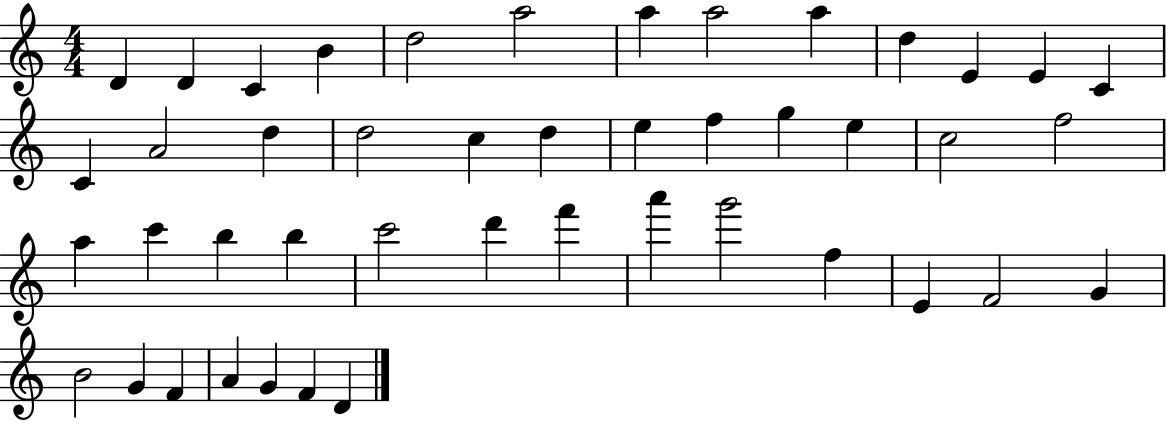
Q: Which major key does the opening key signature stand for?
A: C major